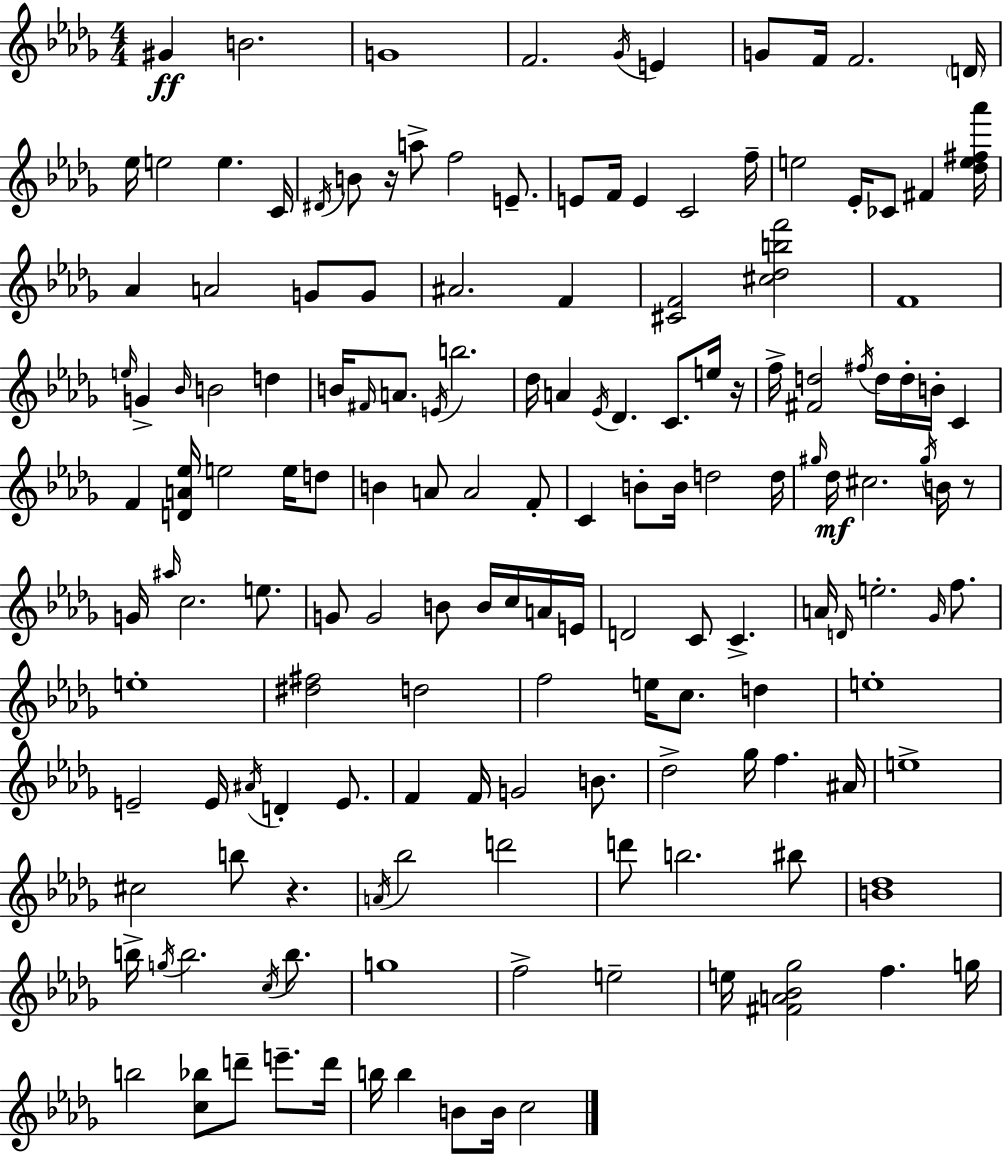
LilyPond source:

{
  \clef treble
  \numericTimeSignature
  \time 4/4
  \key bes \minor
  gis'4\ff b'2. | g'1 | f'2. \acciaccatura { ges'16 } e'4 | g'8 f'16 f'2. \parenthesize d'16 | \break ees''16 e''2 e''4. c'16 | \acciaccatura { dis'16 } b'8 r16 a''8-> f''2 e'8.-- | e'8 f'16 e'4 c'2 f''16-- | e''2 ees'16-. ces'8 fis'4 <des'' e'' fis'' aes'''>16 | \break aes'4 a'2 g'8 g'8 | ais'2. f'4 | <cis' f'>2 <cis'' des'' b'' f'''>2 | f'1 | \break \grace { e''16 } g'4-> \grace { bes'16 } b'2 d''4 | b'16 \grace { fis'16 } a'8. \acciaccatura { e'16 } b''2. | des''16 a'4 \acciaccatura { ees'16 } des'4. c'8. e''16 r16 | f''16-> <fis' d''>2 \acciaccatura { fis''16 } d''16 d''16-. b'16-. c'4 | \break f'4 <d' a' ees''>16 e''2 e''16 d''8 | b'4 a'8 a'2 f'8-. | c'4 b'8-. b'16 d''2 d''16 | \grace { gis''16 } des''16\mf cis''2. \acciaccatura { gis''16 } b'16 r8 | \break g'16 \grace { ais''16 } c''2. e''8. | g'8 g'2 b'8 b'16 c''16 a'16 e'16 | d'2 c'8 c'4.-> | a'16 \grace { d'16 } e''2.-. \grace { ges'16 } f''8. | \break e''1-. | <dis'' fis''>2 d''2 | f''2 e''16 c''8. d''4 | e''1-. | \break e'2-- e'16 \acciaccatura { ais'16 } d'4-. e'8. | f'4 f'16 g'2 b'8. | des''2-> ges''16 f''4. ais'16 | e''1-> | \break cis''2 b''8 r4. | \acciaccatura { a'16 } bes''2 d'''2 | d'''8 b''2. bis''8 | <b' des''>1 | \break b''16-> \acciaccatura { g''16 } b''2. \acciaccatura { c''16 } b''8. | g''1 | f''2-> e''2-- | e''16 <fis' a' bes' ges''>2 f''4. g''16 | \break b''2 <c'' bes''>8 d'''8-- e'''8.-- d'''16 | b''16 b''4 b'8 b'16 c''2 | \bar "|."
}